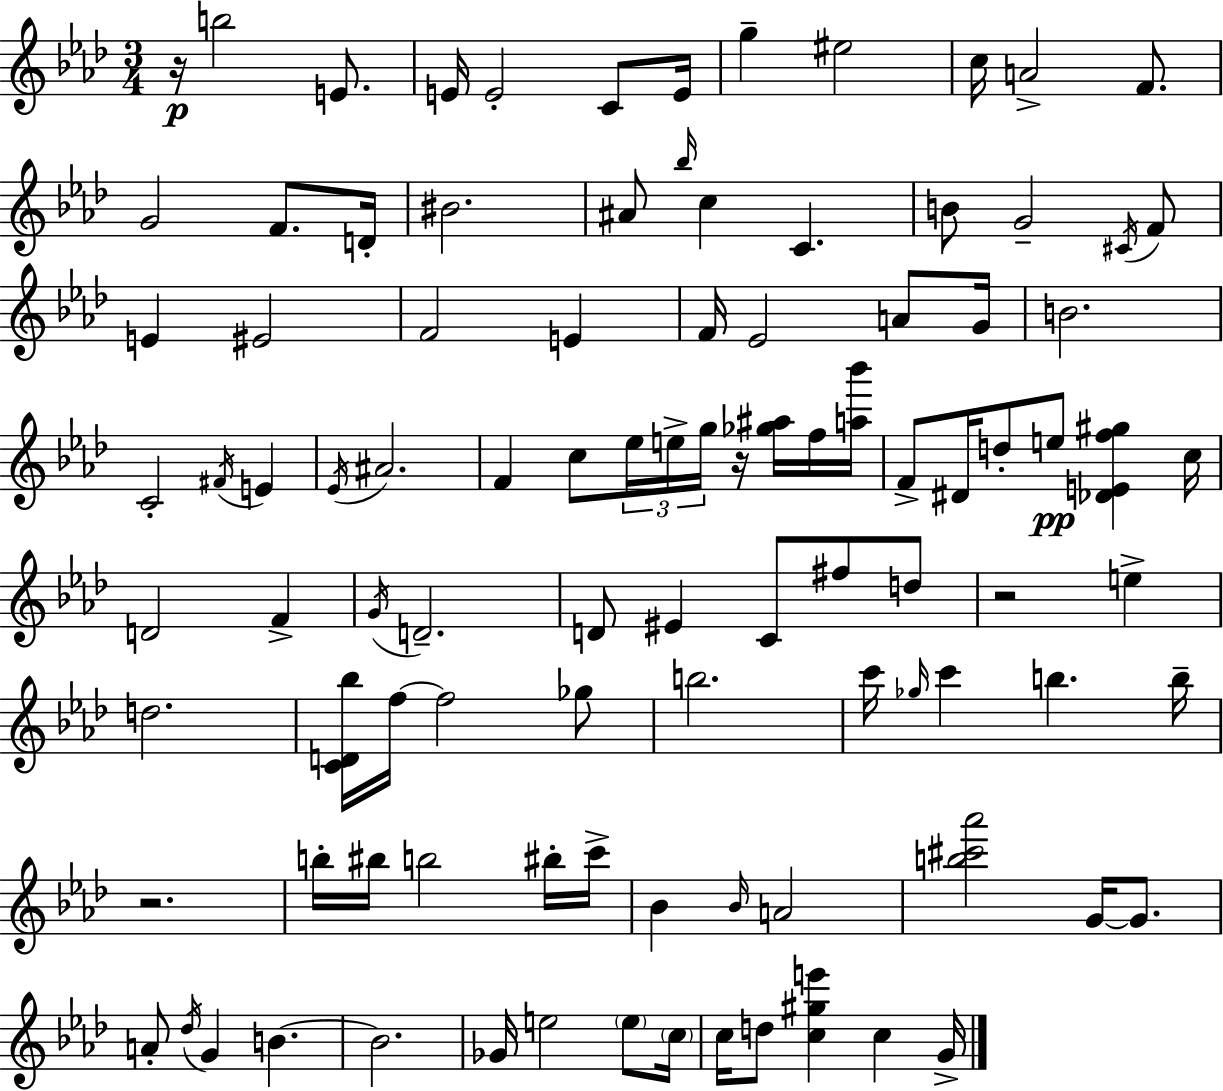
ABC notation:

X:1
T:
M:3/4
L:1/8
K:Ab
!p!z/2 =b4 =E3/2 | =E/2 .=E4 C =E/2 | !tenuto!g2 ^e4 | c/2 !accent!=A4 F3/2 |
G4 F3/2 .=D/2 | ^B6 | ^A {b/2} c2 C3 | =B !tenuto!G4 {/^C/2} F |
=E2 ^E4 | F4 =E2 | F/2 E4 =A G/2 | =B6 |
.C4 {/^F/2} =E2 | {/E/2} ^A6 | F2 c (3e/2 !accent!=e/2 g/2 z/2 [_g^a]/2 f/2 [=ab']/2 | !accent!F ^D/2 .=d !pp!=e [_D=Ef^g]2 c/2 |
=D4 !accent!F2 | {/G/2} !tenuto!=D6 | =D ^E2 C ^f =d | z4 !accent!=e2 |
=d6 | [C=Db]/2 f/2- f4 _g | =b6 | c'/2 {_g/2} c'2 =b3 !tenuto!=b/2 |
z6 | .=b/2 ^b/2 =b4 .^b/2 !accent!c'/2 | B2 {B/2} =A4 | [=b^c'a']4 G/2- G3/2 |
.=A {/d/2} G2 =B3- | =B6 | _G/2 =e4 =e c/2 | c/2 =d [c^g=e']2 c2 !accent!=G/2 |]